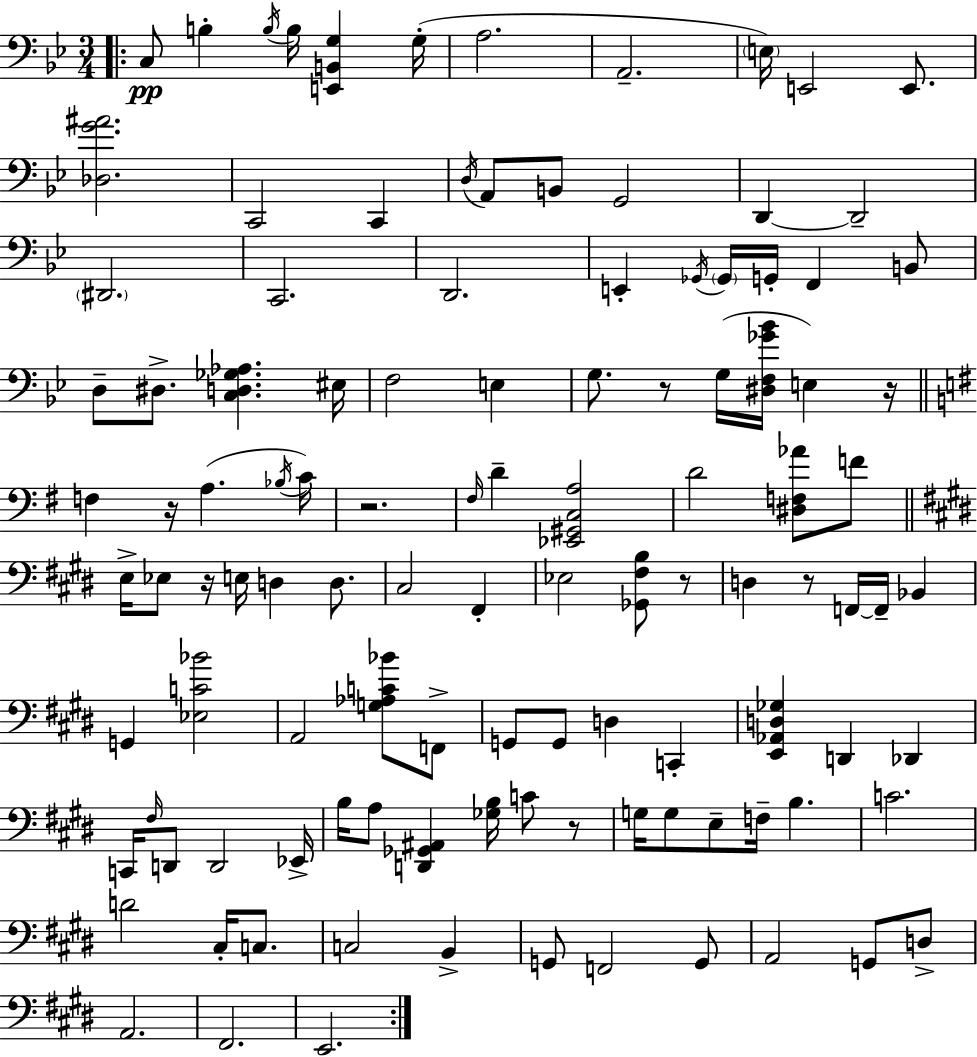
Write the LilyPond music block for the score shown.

{
  \clef bass
  \numericTimeSignature
  \time 3/4
  \key bes \major
  \repeat volta 2 { \bar ".|:" c8\pp b4-. \acciaccatura { b16 } b16 <e, b, g>4 g16-.( | a2. | a,2.-- | \parenthesize e16) e,2 e,8. | \break <des g' ais'>2. | c,2 c,4 | \acciaccatura { d16 } a,8 b,8 g,2 | d,4~ d,2-- | \break \parenthesize dis,2. | c,2. | d,2. | e,4-. \acciaccatura { ges,16 } \parenthesize ges,16 g,16-. f,4 b,8 | \break d8-- dis8.-> <c d ges aes>4. eis16 | f2 e4 | g8. r8 g16( <dis f ges' bes'>16 e4) r16 | \bar "||" \break \key g \major f4 r16 a4.( \acciaccatura { bes16 } c'16) | r2. | \grace { fis16 } d'4-- <ees, gis, c a>2 | d'2 <dis f aes'>8 f'8 | \break \bar "||" \break \key e \major e16-> ees8 r16 e16 d4 d8. | cis2 fis,4-. | ees2 <ges, fis b>8 r8 | d4 r8 f,16~ f,16-- bes,4 | \break g,4 <ees c' bes'>2 | a,2 <g aes c' bes'>8 f,8-> | g,8 g,8 d4 c,4-. | <e, aes, d ges>4 d,4 des,4 | \break c,16 \grace { fis16 } d,8 d,2 ees,16-> | b16 a8 <d, ges, ais,>4 <ges b>16 c'8 r8 | g16 g8 e8-- f16-- b4. | c'2. | \break d'2 cis16-. c8. | c2 b,4-> | g,8 f,2 g,8 | a,2 g,8 d8-> | \break a,2. | fis,2. | e,2. | }
}